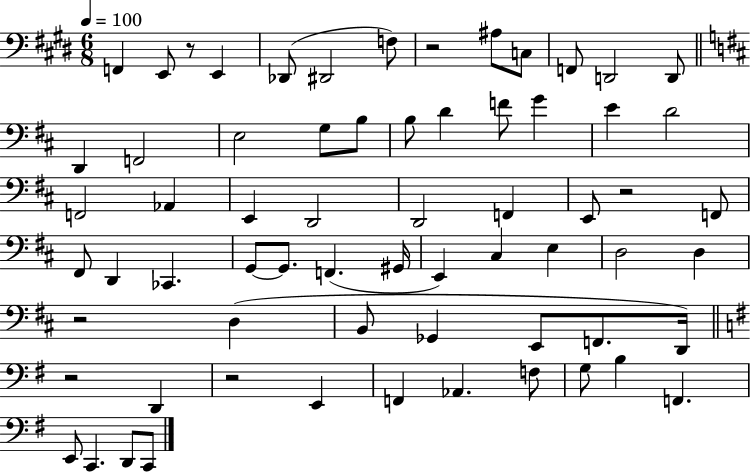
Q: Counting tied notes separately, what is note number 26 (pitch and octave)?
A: D2